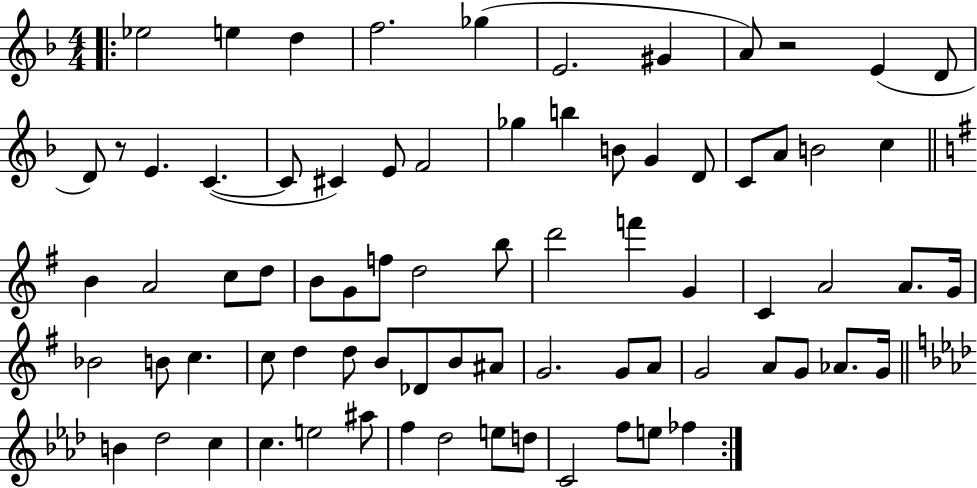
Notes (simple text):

Eb5/h E5/q D5/q F5/h. Gb5/q E4/h. G#4/q A4/e R/h E4/q D4/e D4/e R/e E4/q. C4/q. C4/e C#4/q E4/e F4/h Gb5/q B5/q B4/e G4/q D4/e C4/e A4/e B4/h C5/q B4/q A4/h C5/e D5/e B4/e G4/e F5/e D5/h B5/e D6/h F6/q G4/q C4/q A4/h A4/e. G4/s Bb4/h B4/e C5/q. C5/e D5/q D5/e B4/e Db4/e B4/e A#4/e G4/h. G4/e A4/e G4/h A4/e G4/e Ab4/e. G4/s B4/q Db5/h C5/q C5/q. E5/h A#5/e F5/q Db5/h E5/e D5/e C4/h F5/e E5/e Fb5/q